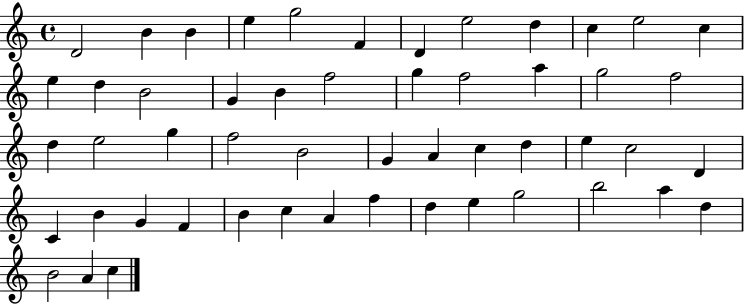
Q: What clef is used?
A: treble